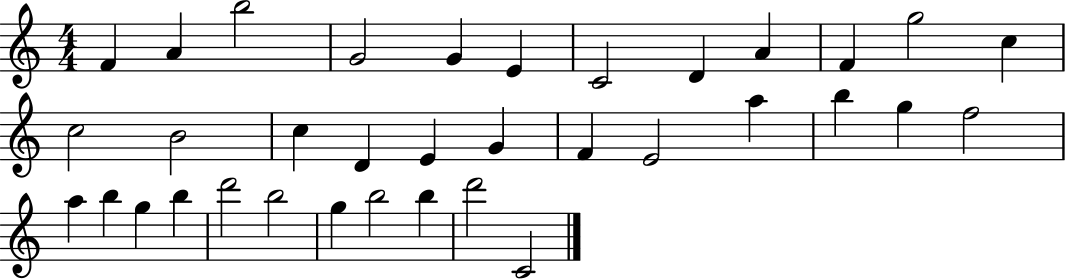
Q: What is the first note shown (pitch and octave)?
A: F4